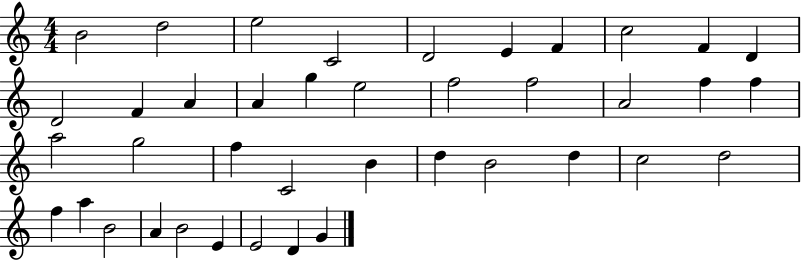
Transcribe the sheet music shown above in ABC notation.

X:1
T:
M:4/4
L:1/8
K:C
B4 d4 | e4 C4 | D4 E2 F2 | c4 F2 D2 |
D4 F2 A2 | A2 g2 e4 | f4 f4 | A4 f2 f2 |
a4 g4 | f2 C4 B2 | d2 B4 d2 | c4 d4 |
f2 a2 B4 | A2 B4 E2 | E4 D2 G2 |]